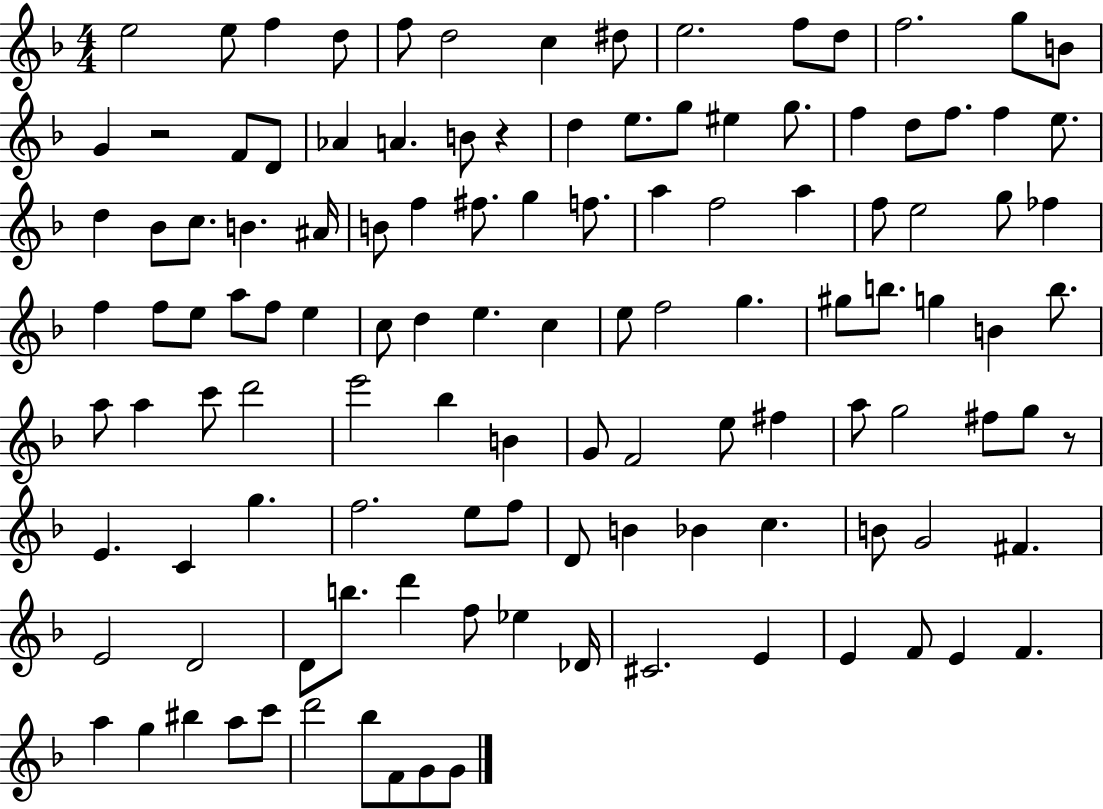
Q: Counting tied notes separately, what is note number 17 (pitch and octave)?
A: D4